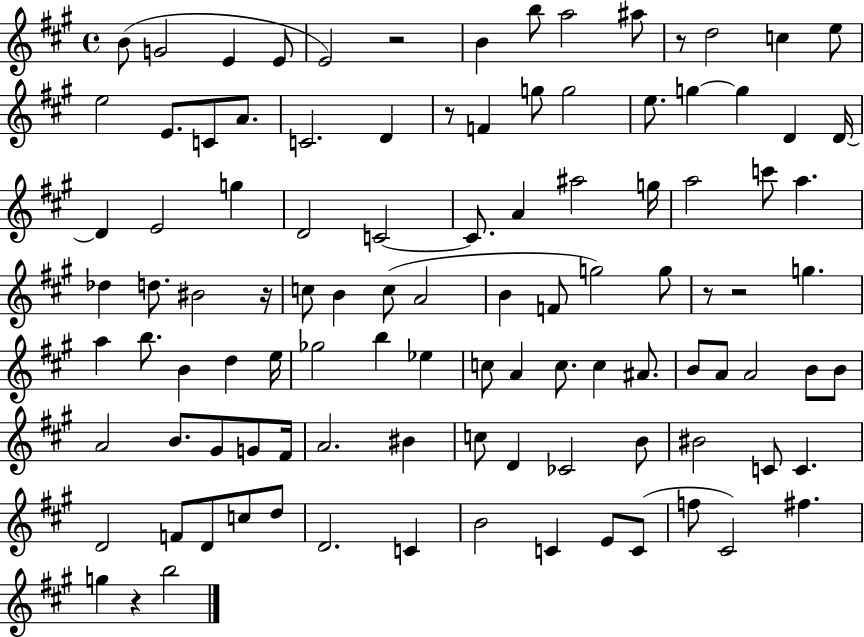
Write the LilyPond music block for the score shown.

{
  \clef treble
  \time 4/4
  \defaultTimeSignature
  \key a \major
  b'8( g'2 e'4 e'8 | e'2) r2 | b'4 b''8 a''2 ais''8 | r8 d''2 c''4 e''8 | \break e''2 e'8. c'8 a'8. | c'2. d'4 | r8 f'4 g''8 g''2 | e''8. g''4~ g''4 d'4 d'16~ | \break d'4 e'2 g''4 | d'2 c'2~ | c'8. a'4 ais''2 g''16 | a''2 c'''8 a''4. | \break des''4 d''8. bis'2 r16 | c''8 b'4 c''8( a'2 | b'4 f'8 g''2) g''8 | r8 r2 g''4. | \break a''4 b''8. b'4 d''4 e''16 | ges''2 b''4 ees''4 | c''8 a'4 c''8. c''4 ais'8. | b'8 a'8 a'2 b'8 b'8 | \break a'2 b'8. gis'8 g'8 fis'16 | a'2. bis'4 | c''8 d'4 ces'2 b'8 | bis'2 c'8 c'4. | \break d'2 f'8 d'8 c''8 d''8 | d'2. c'4 | b'2 c'4 e'8 c'8( | f''8 cis'2) fis''4. | \break g''4 r4 b''2 | \bar "|."
}